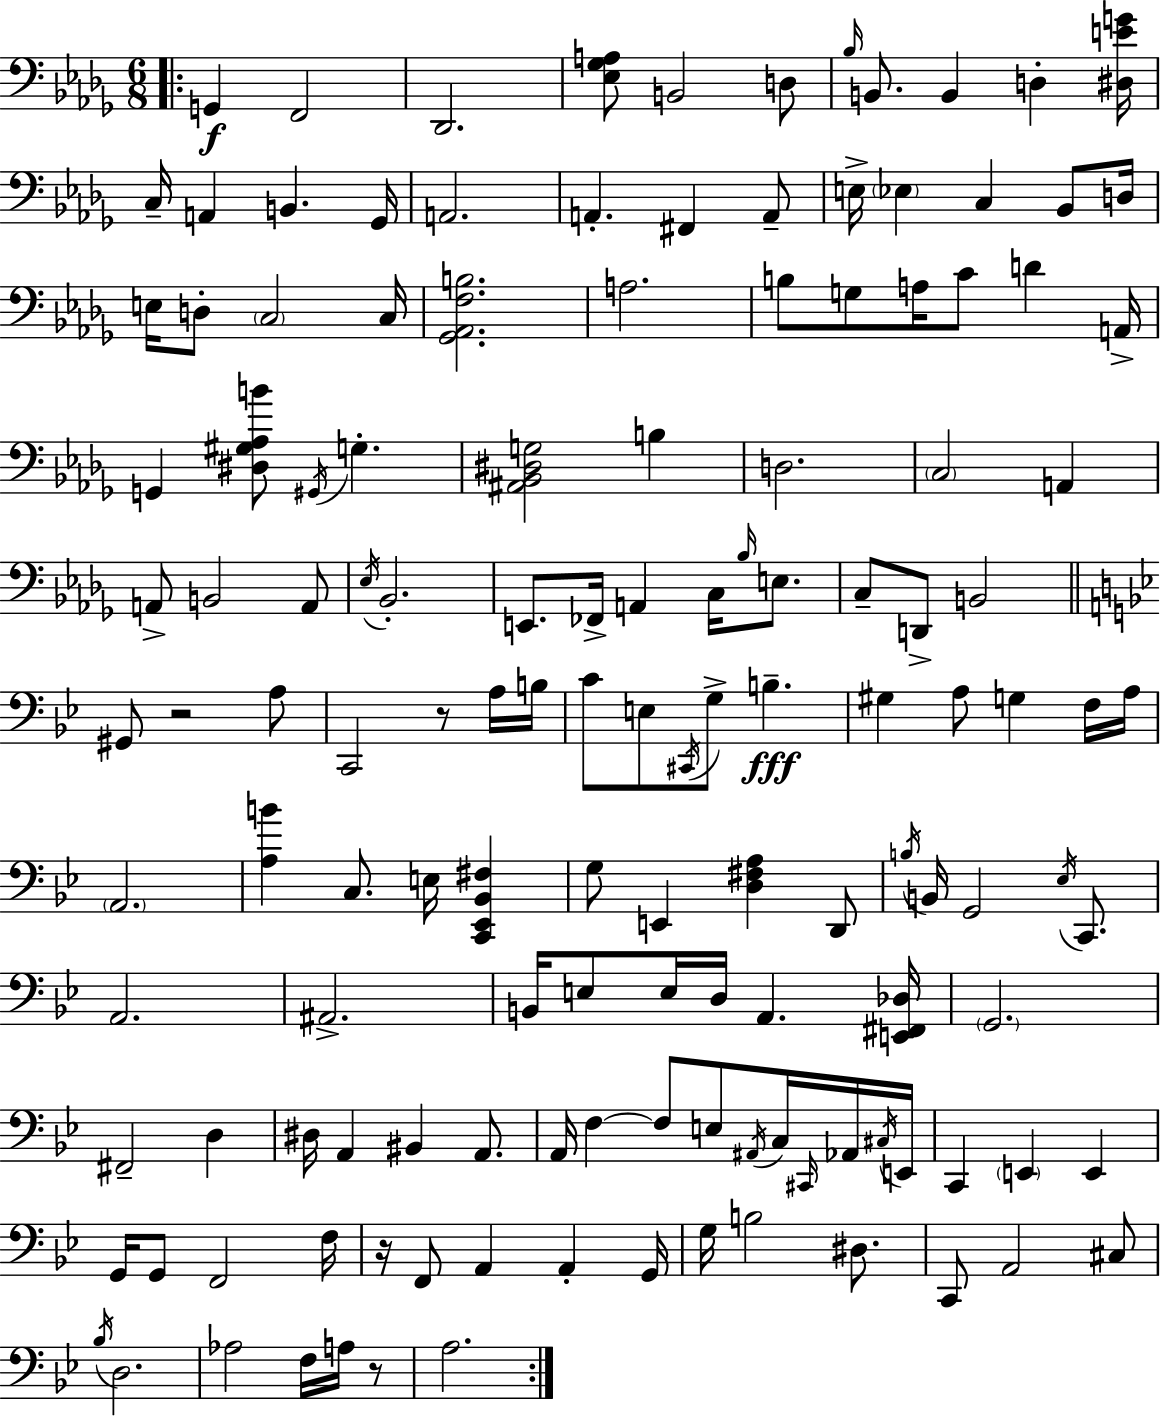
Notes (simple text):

G2/q F2/h Db2/h. [Eb3,Gb3,A3]/e B2/h D3/e {Bb3/s} B2/e. B2/q D3/q [D#3,E4,G4]/s C3/s A2/q B2/q. Gb2/s A2/h. A2/q. F#2/q A2/e E3/s Eb3/q C3/q Bb2/e D3/s E3/s D3/e C3/h C3/s [Gb2,Ab2,F3,B3]/h. A3/h. B3/e G3/e A3/s C4/e D4/q A2/s G2/q [D#3,G#3,Ab3,B4]/e {G#2/s} G3/q. [A#2,Bb2,D#3,G3]/h B3/q D3/h. C3/h A2/q A2/e B2/h A2/e {Eb3/s} Bb2/h. E2/e. Fb2/s A2/q C3/s {Bb3/s} E3/e. C3/e D2/e B2/h G#2/e R/h A3/e C2/h R/e A3/s B3/s C4/e E3/e {C#2/s} G3/e B3/q. G#3/q A3/e G3/q F3/s A3/s A2/h. [A3,B4]/q C3/e. E3/s [C2,Eb2,Bb2,F#3]/q G3/e E2/q [D3,F#3,A3]/q D2/e {B3/s} B2/s G2/h {Eb3/s} C2/e. A2/h. A#2/h. B2/s E3/e E3/s D3/s A2/q. [E2,F#2,Db3]/s G2/h. F#2/h D3/q D#3/s A2/q B#2/q A2/e. A2/s F3/q F3/e E3/e {A#2/s} C3/s {C#2/s} Ab2/s {C#3/s} E2/s C2/q E2/q E2/q G2/s G2/e F2/h F3/s R/s F2/e A2/q A2/q G2/s G3/s B3/h D#3/e. C2/e A2/h C#3/e {Bb3/s} D3/h. Ab3/h F3/s A3/s R/e A3/h.